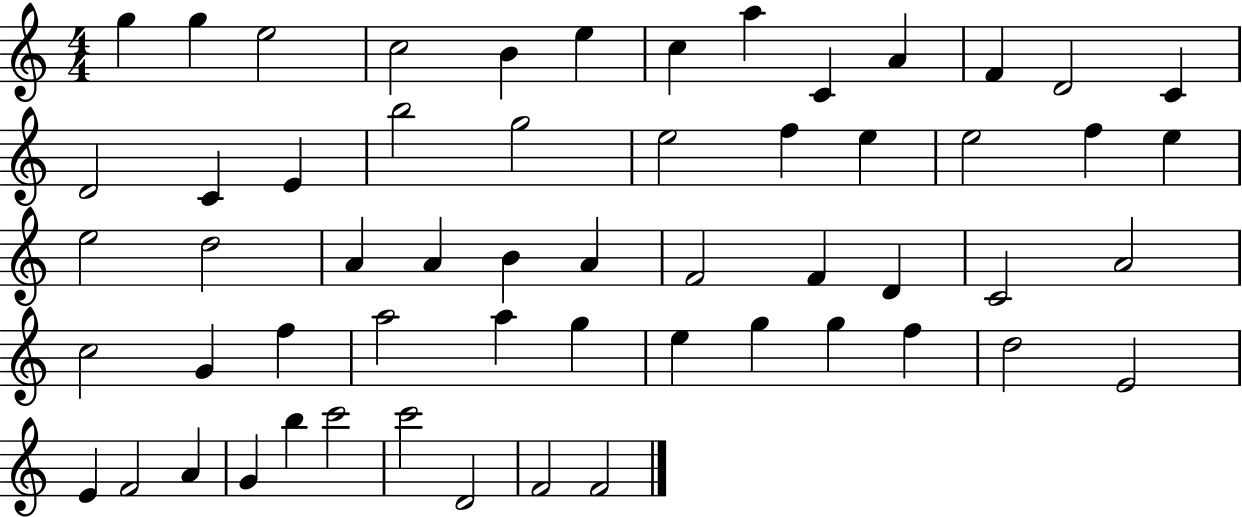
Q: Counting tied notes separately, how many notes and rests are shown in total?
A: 57